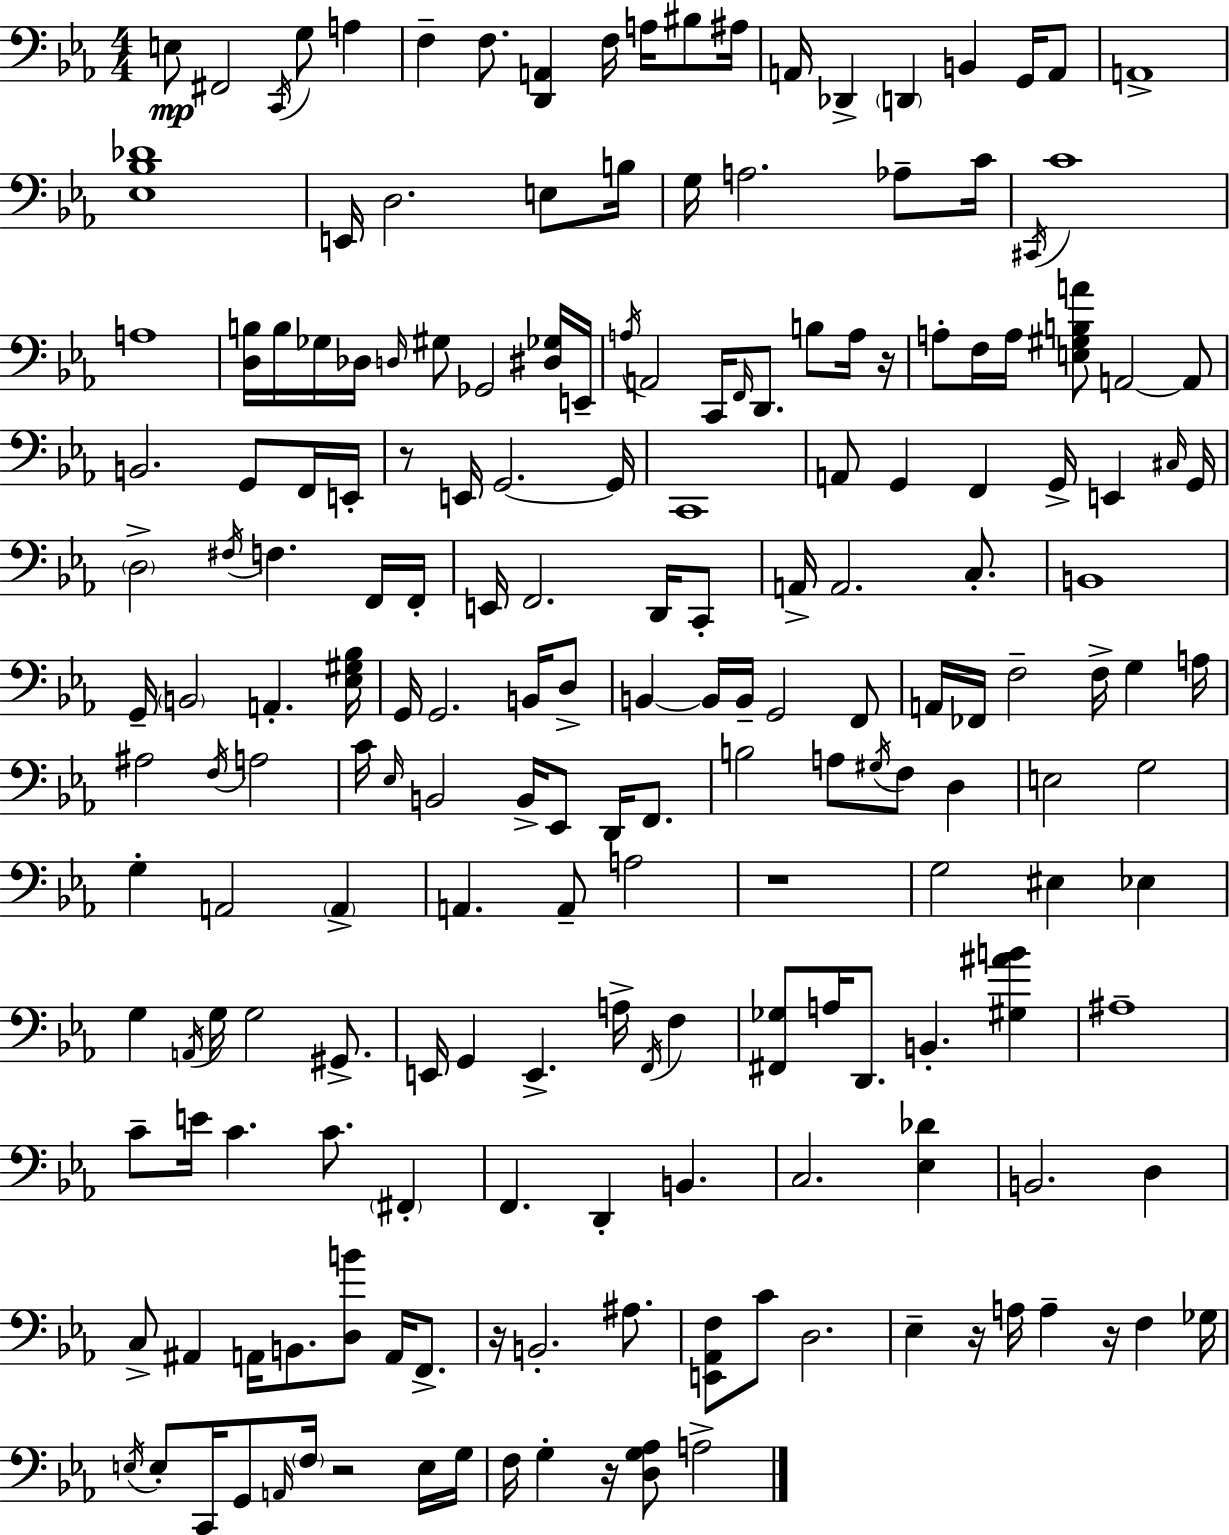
E3/e F#2/h {C2/s} G3/e A3/q F3/q F3/e. [D2,A2]/q F3/s A3/s B#3/e A#3/s A2/s Db2/q D2/q B2/q G2/s A2/e A2/w [Eb3,Bb3,Db4]/w E2/s D3/h. E3/e B3/s G3/s A3/h. Ab3/e C4/s {C#2/s} C4/w A3/w [D3,B3]/s B3/s Gb3/s Db3/s {D3/s} G#3/e Gb2/h [D#3,Gb3]/s E2/s {A3/s} A2/h C2/s {F2/s} D2/e. B3/e A3/s R/s A3/e F3/s A3/s [E3,G#3,B3,A4]/e A2/h A2/e B2/h. G2/e F2/s E2/s R/e E2/s G2/h. G2/s C2/w A2/e G2/q F2/q G2/s E2/q {C#3/s} G2/s D3/h {F#3/s} F3/q. F2/s F2/s E2/s F2/h. D2/s C2/e A2/s A2/h. C3/e. B2/w G2/s B2/h A2/q. [Eb3,G#3,Bb3]/s G2/s G2/h. B2/s D3/e B2/q B2/s B2/s G2/h F2/e A2/s Fb2/s F3/h F3/s G3/q A3/s A#3/h {F3/s} A3/h C4/s {Eb3/s} B2/h B2/s Eb2/e D2/s F2/e. B3/h A3/e {G#3/s} F3/e D3/q E3/h G3/h G3/q A2/h A2/q A2/q. A2/e A3/h R/w G3/h E#3/q Eb3/q G3/q {A2/s} G3/s G3/h G#2/e. E2/s G2/q E2/q. A3/s {F2/s} F3/q [F#2,Gb3]/e A3/s D2/e. B2/q. [G#3,A#4,B4]/q A#3/w C4/e E4/s C4/q. C4/e. F#2/q F2/q. D2/q B2/q. C3/h. [Eb3,Db4]/q B2/h. D3/q C3/e A#2/q A2/s B2/e. [D3,B4]/e A2/s F2/e. R/s B2/h. A#3/e. [E2,Ab2,F3]/e C4/e D3/h. Eb3/q R/s A3/s A3/q R/s F3/q Gb3/s {E3/s} E3/e C2/s G2/e {A2/s} F3/s R/h E3/s G3/s F3/s G3/q R/s [D3,G3,Ab3]/e A3/h